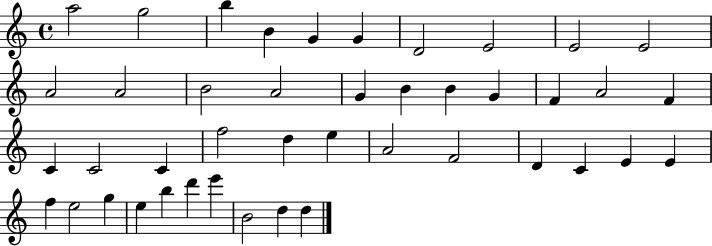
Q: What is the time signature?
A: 4/4